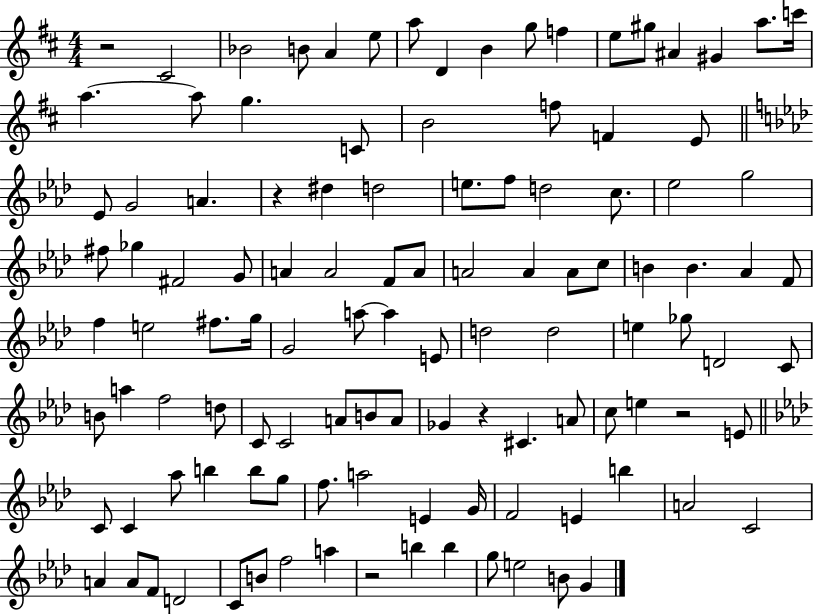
R/h C#4/h Bb4/h B4/e A4/q E5/e A5/e D4/q B4/q G5/e F5/q E5/e G#5/e A#4/q G#4/q A5/e. C6/s A5/q. A5/e G5/q. C4/e B4/h F5/e F4/q E4/e Eb4/e G4/h A4/q. R/q D#5/q D5/h E5/e. F5/e D5/h C5/e. Eb5/h G5/h F#5/e Gb5/q F#4/h G4/e A4/q A4/h F4/e A4/e A4/h A4/q A4/e C5/e B4/q B4/q. Ab4/q F4/e F5/q E5/h F#5/e. G5/s G4/h A5/e A5/q E4/e D5/h D5/h E5/q Gb5/e D4/h C4/e B4/e A5/q F5/h D5/e C4/e C4/h A4/e B4/e A4/e Gb4/q R/q C#4/q. A4/e C5/e E5/q R/h E4/e C4/e C4/q Ab5/e B5/q B5/e G5/e F5/e. A5/h E4/q G4/s F4/h E4/q B5/q A4/h C4/h A4/q A4/e F4/e D4/h C4/e B4/e F5/h A5/q R/h B5/q B5/q G5/e E5/h B4/e G4/q